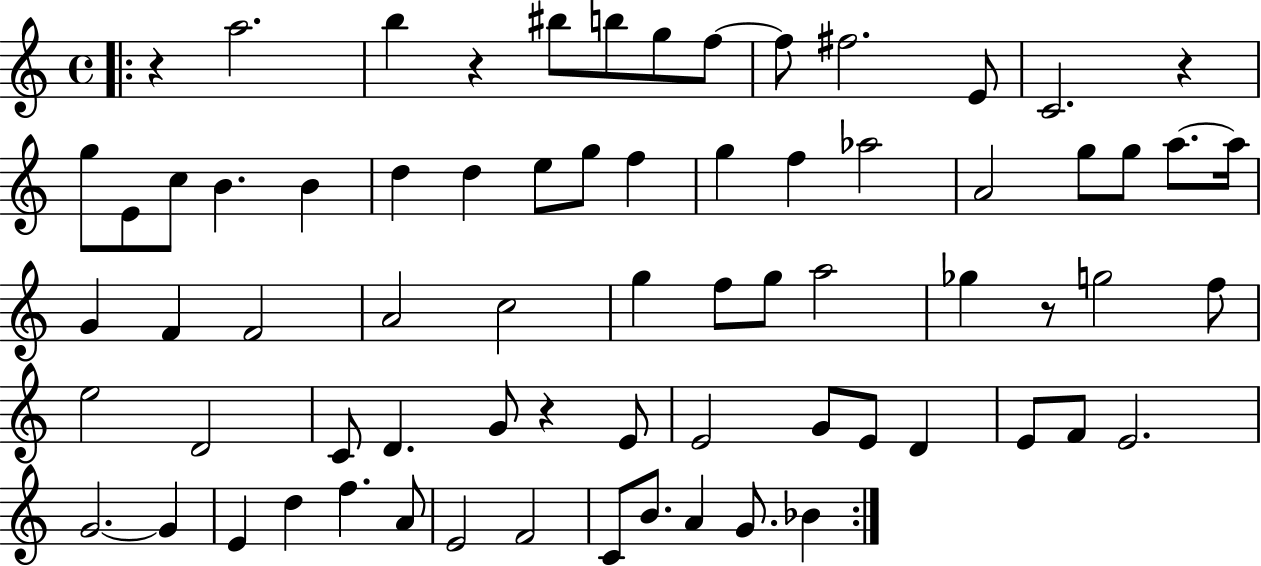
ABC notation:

X:1
T:
M:C
L:1/8
K:C
|: z2 a6 | b2 z2 ^b =b g f- | f ^f6 E | C6 z2 |
g E c B3 B2 | d2 d2 e g f2 | g2 f2 _a4 | A4 g g a3/2- a/2 |
G2 F2 F4 | A4 c4 | g2 f g a4 | _g2 z =g4 f |
e4 D4 | C D3 G z2 E | E4 G E D2 | E F E6 |
G6- G2 | E2 d2 f3 A | E4 F4 | C B3/2 A2 G3/2 _B2 :|